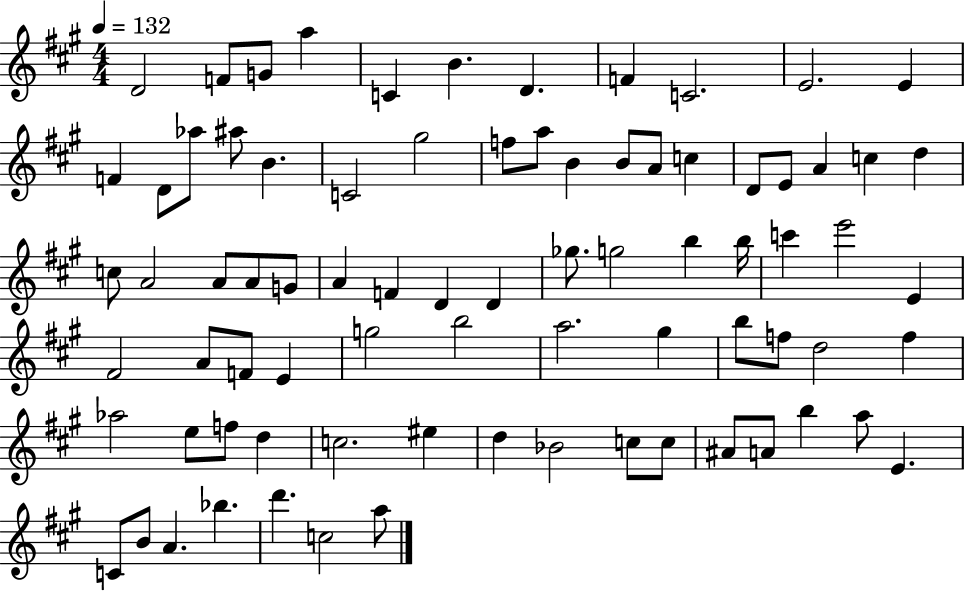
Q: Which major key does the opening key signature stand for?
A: A major